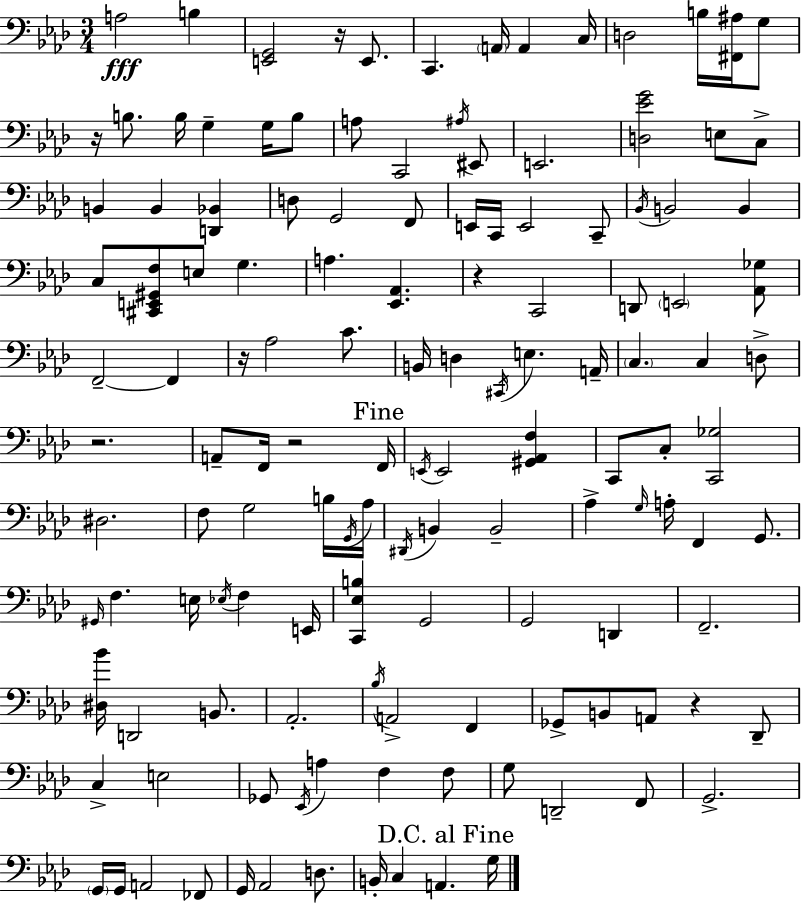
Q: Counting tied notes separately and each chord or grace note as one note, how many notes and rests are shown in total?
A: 134